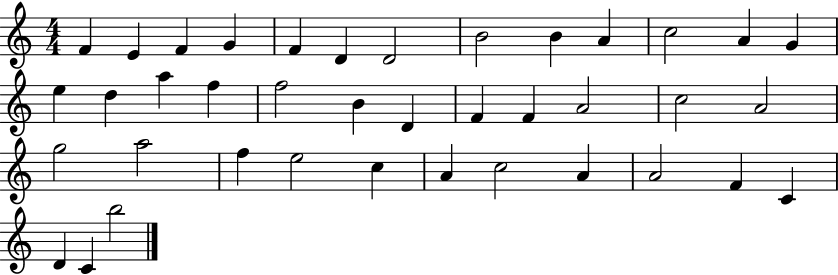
X:1
T:
M:4/4
L:1/8
K:C
F2 E2 F2 G2 | F2 D2 D4 | B4 B2 A2 | c4 A2 G2 |
e2 d2 a2 f2 | f4 B2 D2 | F2 F2 A4 | c4 A4 |
g4 a4 | f2 e4 c2 | A2 c4 A2 | A4 F2 C2 |
D2 C2 b4 |]